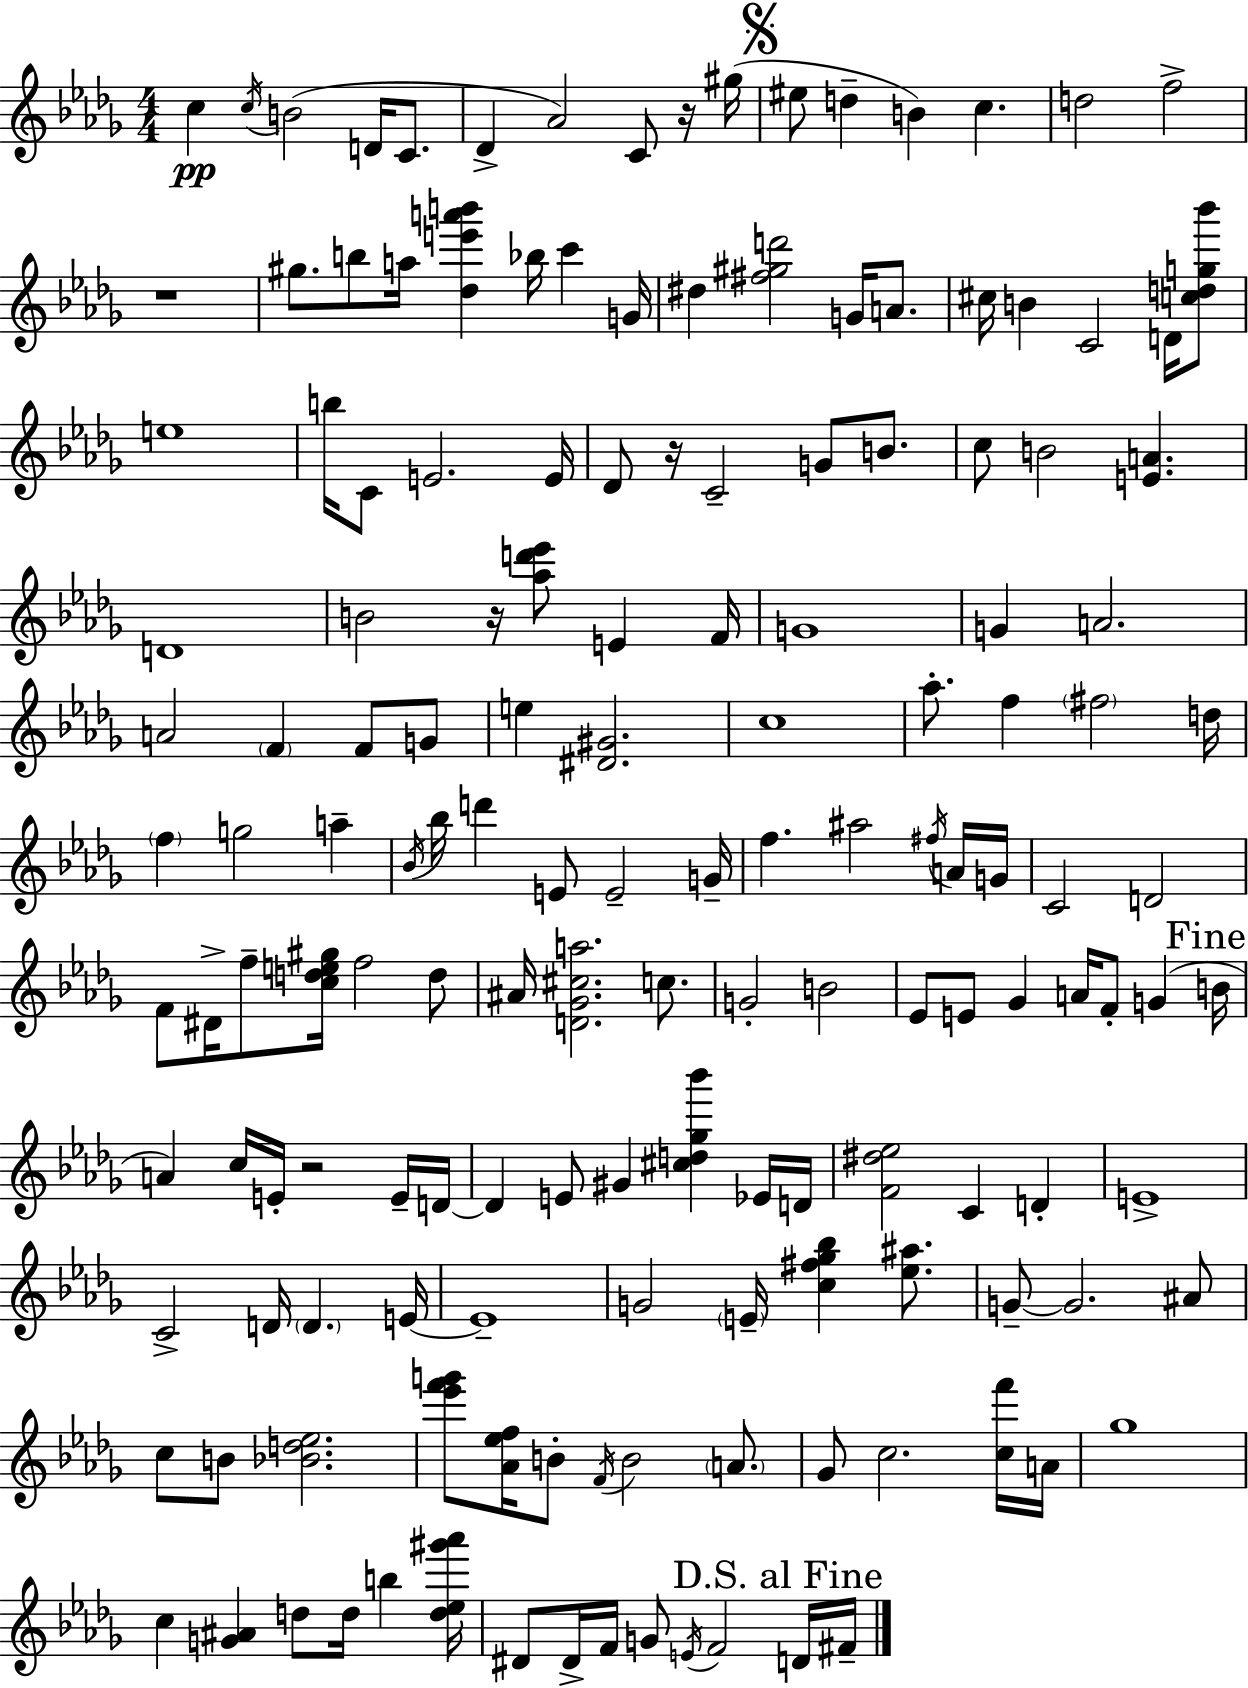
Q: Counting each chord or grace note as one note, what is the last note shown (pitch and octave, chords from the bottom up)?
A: F#4